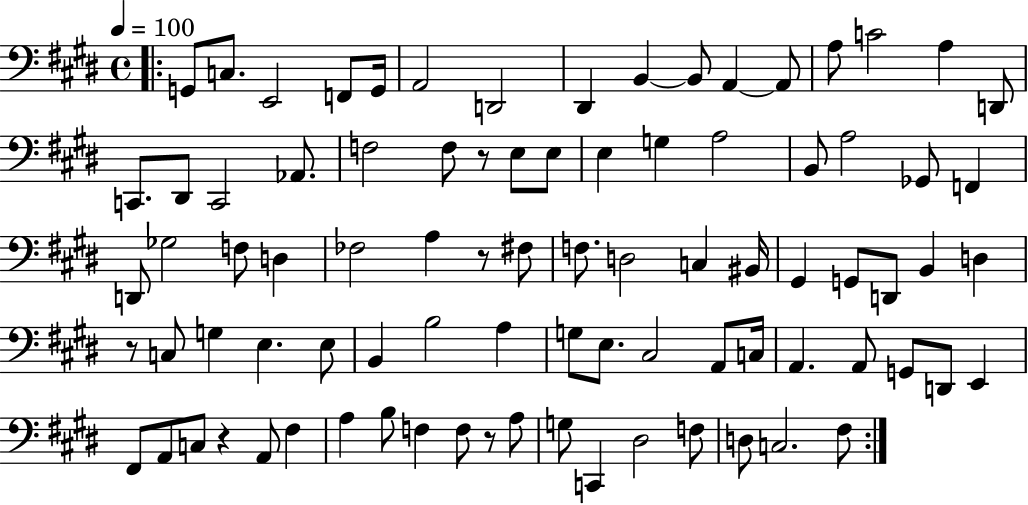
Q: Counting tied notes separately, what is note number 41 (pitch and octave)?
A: C3